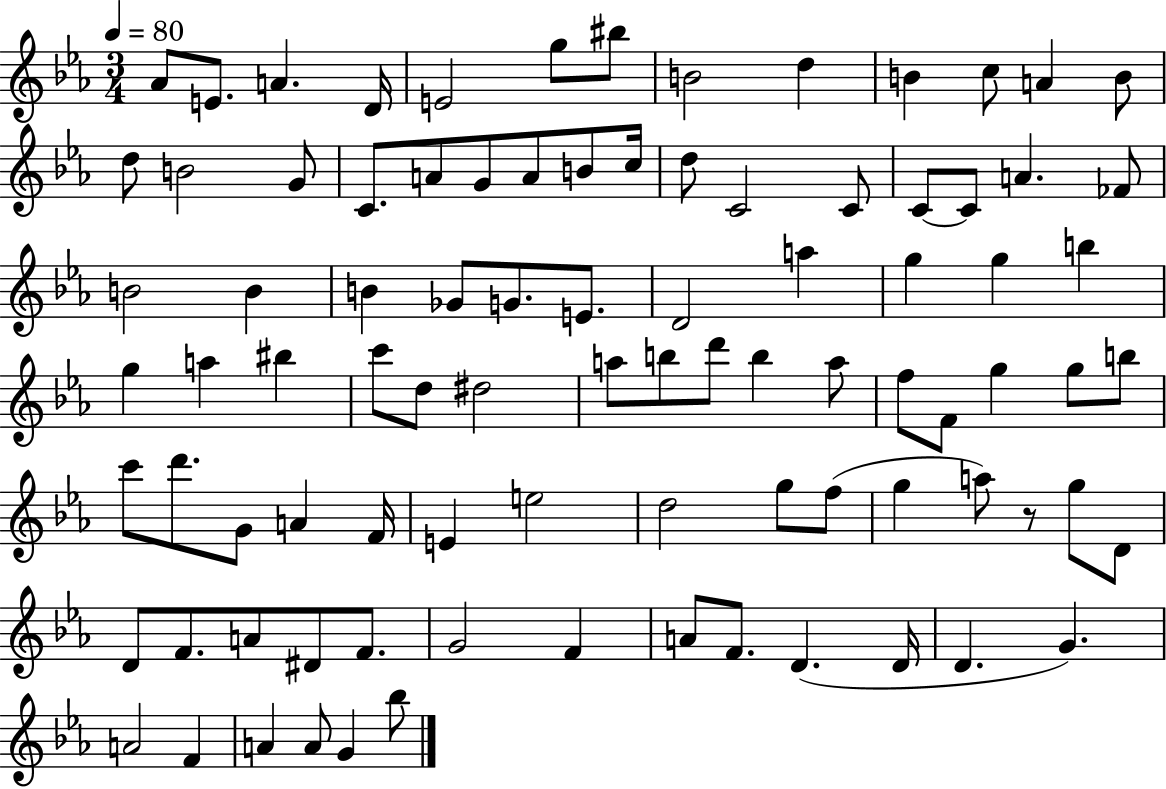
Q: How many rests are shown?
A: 1